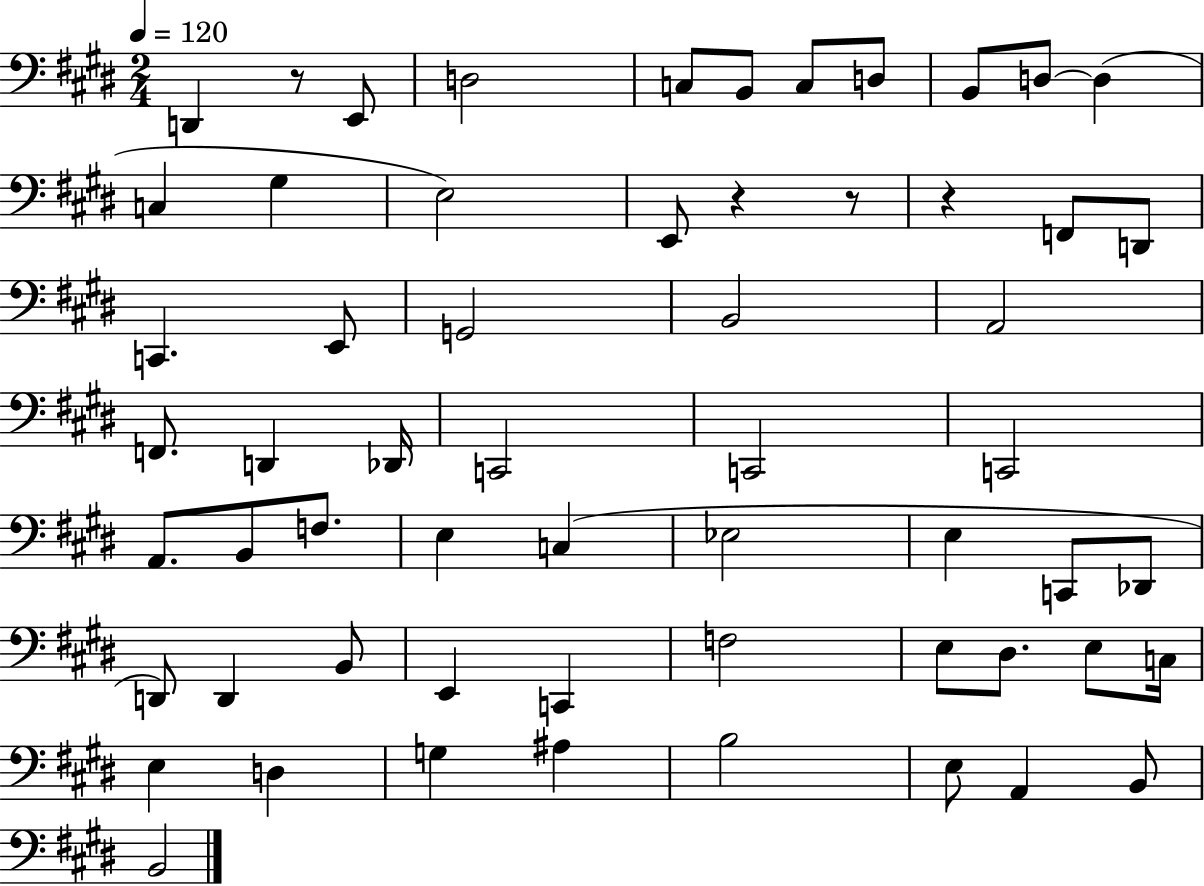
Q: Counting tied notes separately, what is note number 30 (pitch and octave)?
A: F3